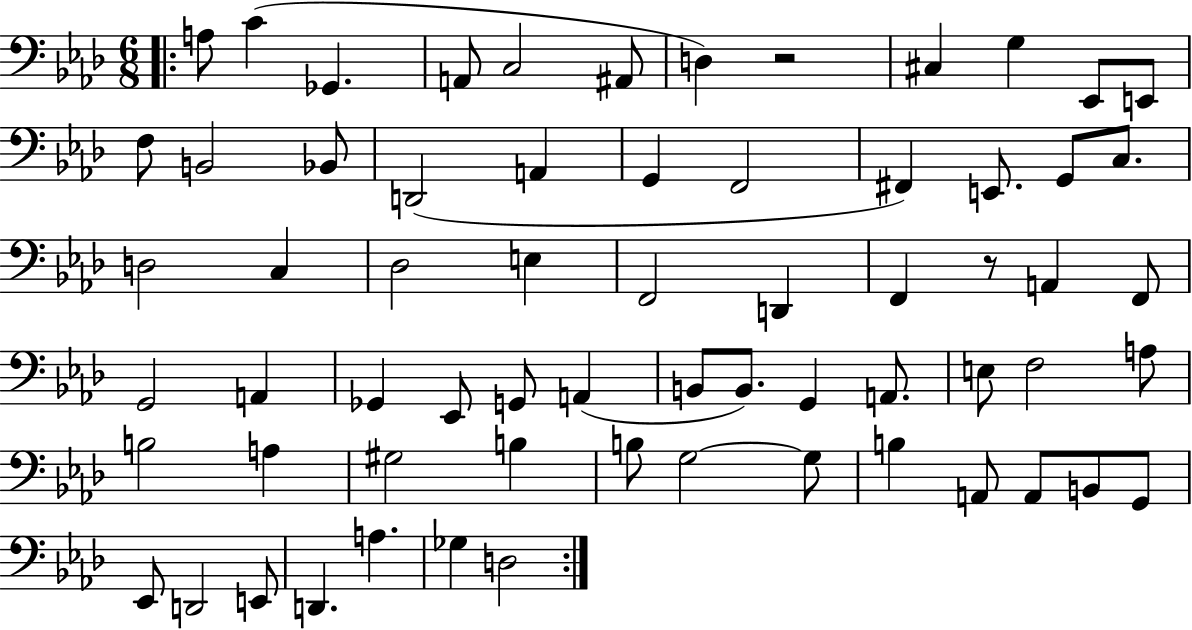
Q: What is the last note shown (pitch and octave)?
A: D3